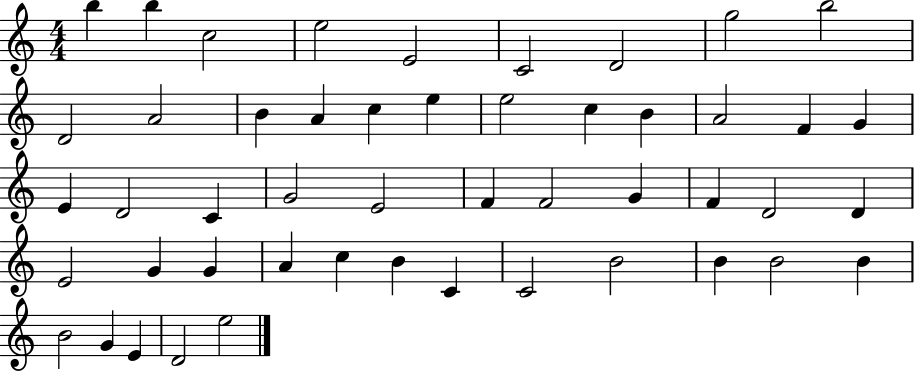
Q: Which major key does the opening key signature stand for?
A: C major